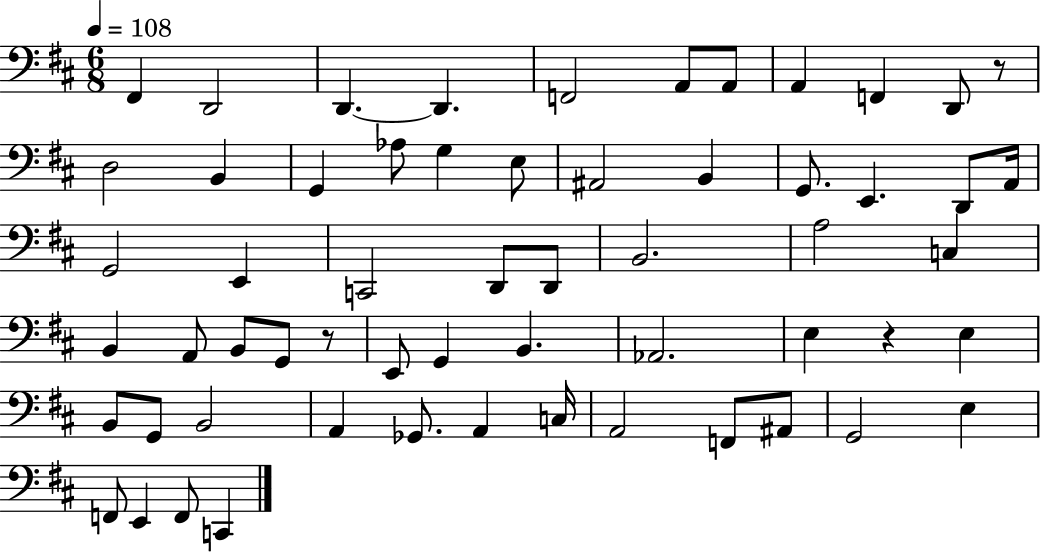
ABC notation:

X:1
T:
M:6/8
L:1/8
Q:1/4=108
K:D clef=bass
F,,2 D,,4 | D,,3- D,,3 | =F,,4 A,, A,, | A,,2 =F,,2 D,, z |
D,4 B,,2 | G,,2 _A, G,2 E, | ^A,,4 B,,2 | G,,3/2 E,,3 D,, A,,/2 |
G,,4 E,,2 | =C,,4 D,, D,, | B,,6 | A,4 =C,2 |
B,,2 A,, B,, G,, z | E,, G,,2 B,,3 | _A,,6 | E,2 z2 E,2 |
B,, G,, B,,4 | A,,2 _G,,3/2 A,,2 =C,/2 | A,,4 =F,, ^A,, | G,,4 E,2 |
=F,, E,,2 =F,, =C,,2 |]